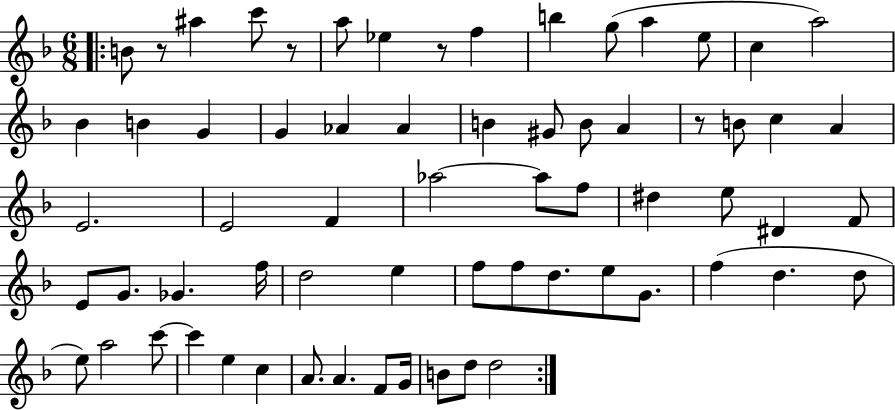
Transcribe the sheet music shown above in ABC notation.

X:1
T:
M:6/8
L:1/8
K:F
|: =B z ^a2 c' z | a _e2 z f2 | =b2 (g a2 e | c2 a4) |
B2 =B2 G2 | G2 _A2 _A2 | =B2 ^G =B A2 | z =B c2 A2 |
E6 | E4 F2 | _a4- _a f | ^d2 e ^D2 F |
E G3/2 _G3 f/2 | d4 e2 | f f d3/2 e G3/2 | (f2 d3 d |
e) a4 c'- | c'2 e2 c2 | A3/2 A3 F G/2 | =B d d4 :|